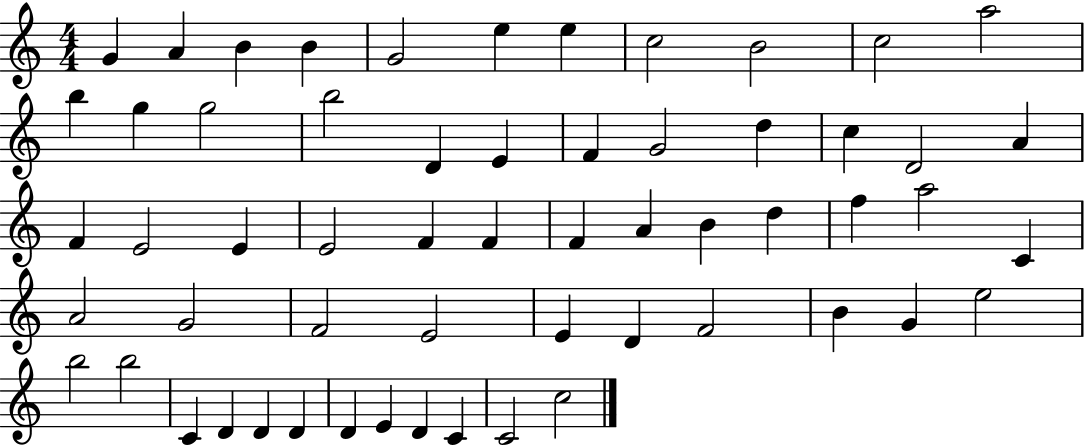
G4/q A4/q B4/q B4/q G4/h E5/q E5/q C5/h B4/h C5/h A5/h B5/q G5/q G5/h B5/h D4/q E4/q F4/q G4/h D5/q C5/q D4/h A4/q F4/q E4/h E4/q E4/h F4/q F4/q F4/q A4/q B4/q D5/q F5/q A5/h C4/q A4/h G4/h F4/h E4/h E4/q D4/q F4/h B4/q G4/q E5/h B5/h B5/h C4/q D4/q D4/q D4/q D4/q E4/q D4/q C4/q C4/h C5/h